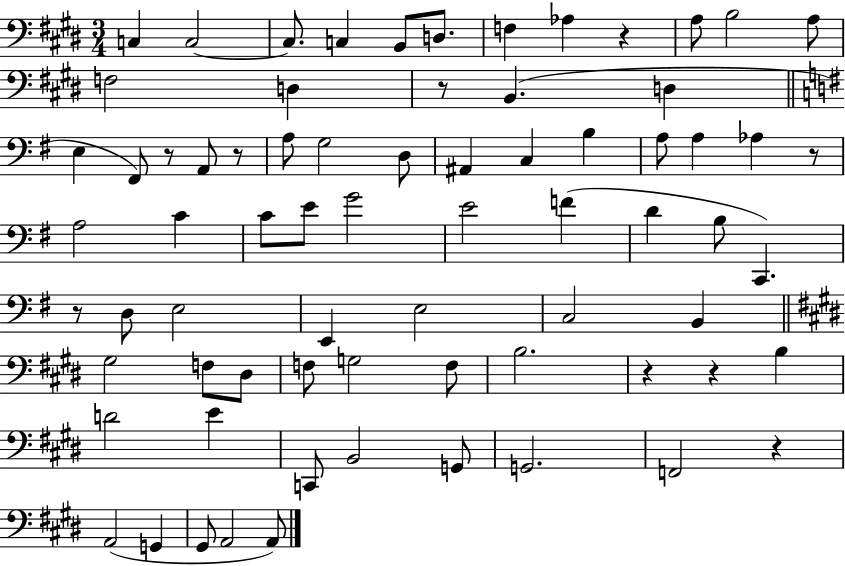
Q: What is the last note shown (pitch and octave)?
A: A2